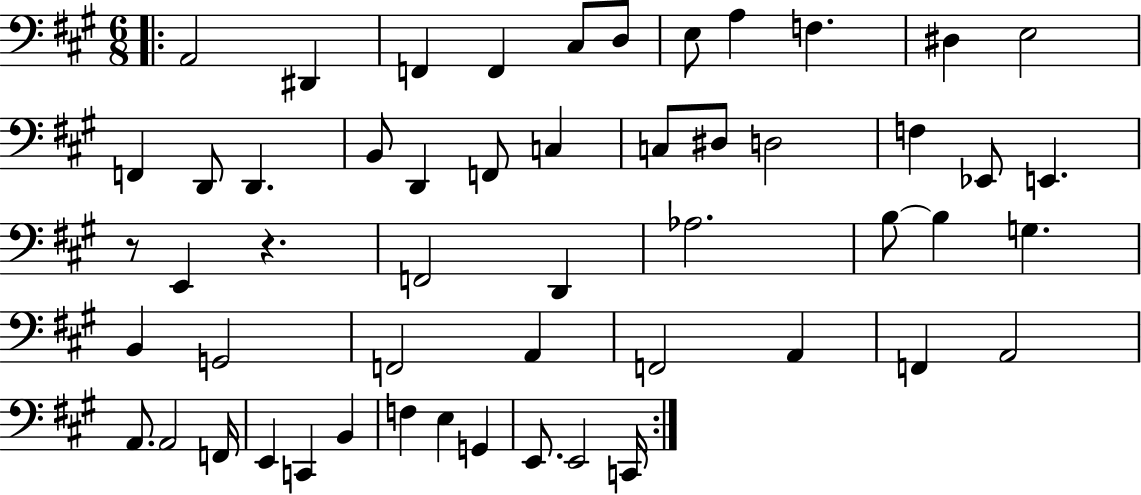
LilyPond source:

{
  \clef bass
  \numericTimeSignature
  \time 6/8
  \key a \major
  \repeat volta 2 { \bar ".|:" a,2 dis,4 | f,4 f,4 cis8 d8 | e8 a4 f4. | dis4 e2 | \break f,4 d,8 d,4. | b,8 d,4 f,8 c4 | c8 dis8 d2 | f4 ees,8 e,4. | \break r8 e,4 r4. | f,2 d,4 | aes2. | b8~ b4 g4. | \break b,4 g,2 | f,2 a,4 | f,2 a,4 | f,4 a,2 | \break a,8. a,2 f,16 | e,4 c,4 b,4 | f4 e4 g,4 | e,8. e,2 c,16 | \break }
}